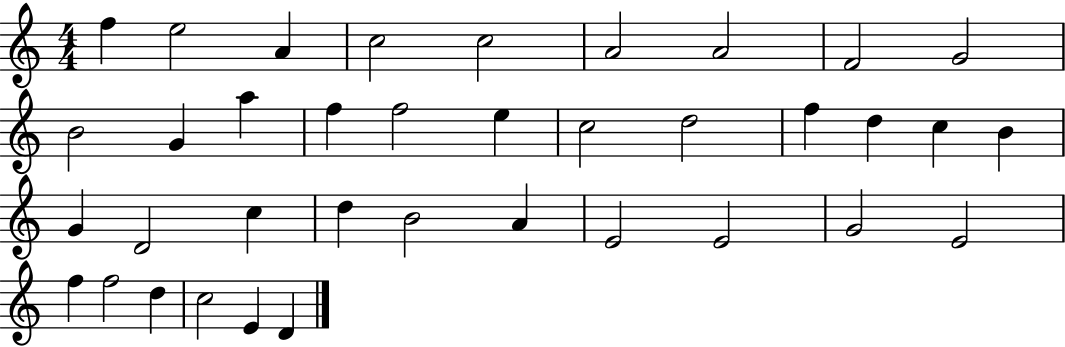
{
  \clef treble
  \numericTimeSignature
  \time 4/4
  \key c \major
  f''4 e''2 a'4 | c''2 c''2 | a'2 a'2 | f'2 g'2 | \break b'2 g'4 a''4 | f''4 f''2 e''4 | c''2 d''2 | f''4 d''4 c''4 b'4 | \break g'4 d'2 c''4 | d''4 b'2 a'4 | e'2 e'2 | g'2 e'2 | \break f''4 f''2 d''4 | c''2 e'4 d'4 | \bar "|."
}